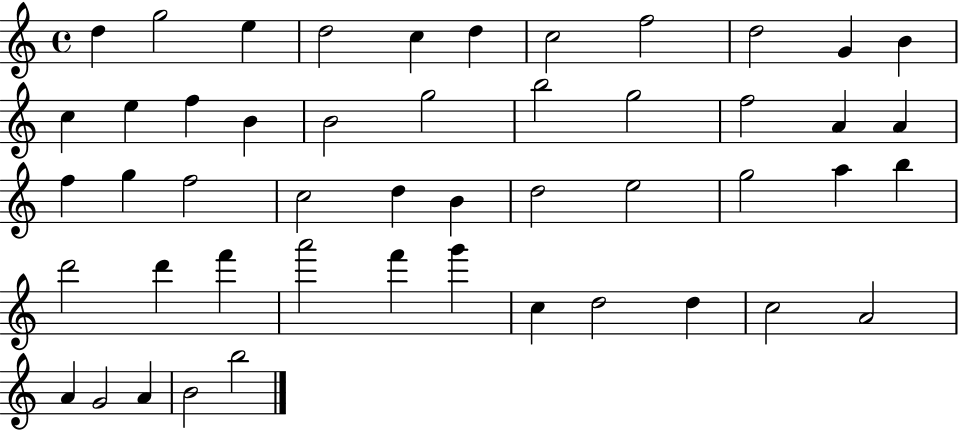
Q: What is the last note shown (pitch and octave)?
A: B5